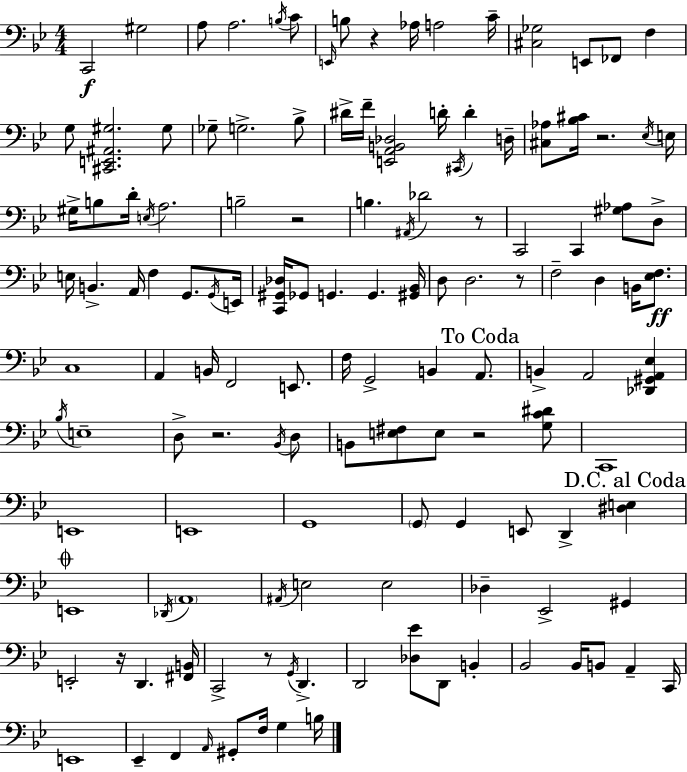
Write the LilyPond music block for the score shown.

{
  \clef bass
  \numericTimeSignature
  \time 4/4
  \key g \minor
  c,2\f gis2 | a8 a2. \acciaccatura { b16 } c'8 | \grace { e,16 } b8 r4 aes16 a2 c'16-- | <cis ges>2 e,8 fes,8 f4 | \break g8 <cis, e, ais, gis>2. gis8 | ges8-- g2.-> bes8-> | dis'16-> f'16-- <e, a, b, des>2 d'16-. \acciaccatura { cis,16 } d'4-. d16-- | <cis aes>8 <bes cis'>16 r2. \acciaccatura { ees16 } e16 | \break gis16-> b8 d'16-. \acciaccatura { e16 } a2. | b2-- r2 | b4. \acciaccatura { ais,16 } des'2 r8 | c,2 c,4 <gis aes>8 d8-> | \break e16 b,4.-> a,16 f4 g,8. \acciaccatura { g,16 } e,16 | <c, gis, des>16 ges,8 g,4. g,4. <gis, bes,>16 | d8 d2. r8 | f2-- d4 b,16 <ees f>8.\ff | \break c1 | a,4 b,16 f,2 e,8. | f16 g,2-> b,4 a,8. | \once \override Score.RehearsalMark.break-visibility = #begin-of-line-invisible \once \override Score.RehearsalMark.self-alignment-X = #RIGHT \mark "To Coda" b,4-> a,2 <des, gis, a, ees>4 | \break \acciaccatura { bes16 } e1-- | d8-> r2. \acciaccatura { bes,16 } d8 | b,8 <e fis>8 e8 r2 <g c' dis'>8 | c,1 | \break e,1 | e,1 | g,1 | \parenthesize g,8 g,4 e,8 d,4-> <dis e>4 | \break \once \override Score.RehearsalMark.break-visibility = #begin-of-line-invisible \once \override Score.RehearsalMark.self-alignment-X = #RIGHT \mark "D.C. al Coda" <>^\markup { \musicglyph "scripts.coda" } e,1 | \acciaccatura { des,16 } \parenthesize a,1 | \acciaccatura { ais,16 } e2 e2 | des4-- ees,2-> gis,4 | \break e,2-. r16 d,4. <fis, b,>16 | c,2-> r8 \acciaccatura { g,16 } d,4.-> | d,2 <des ees'>8 d,8 b,4-. | bes,2 bes,16 b,8 a,4-- c,16 | \break e,1 | ees,4-- f,4 \grace { a,16 } gis,8-. f16 g4 b16 | \bar "|."
}